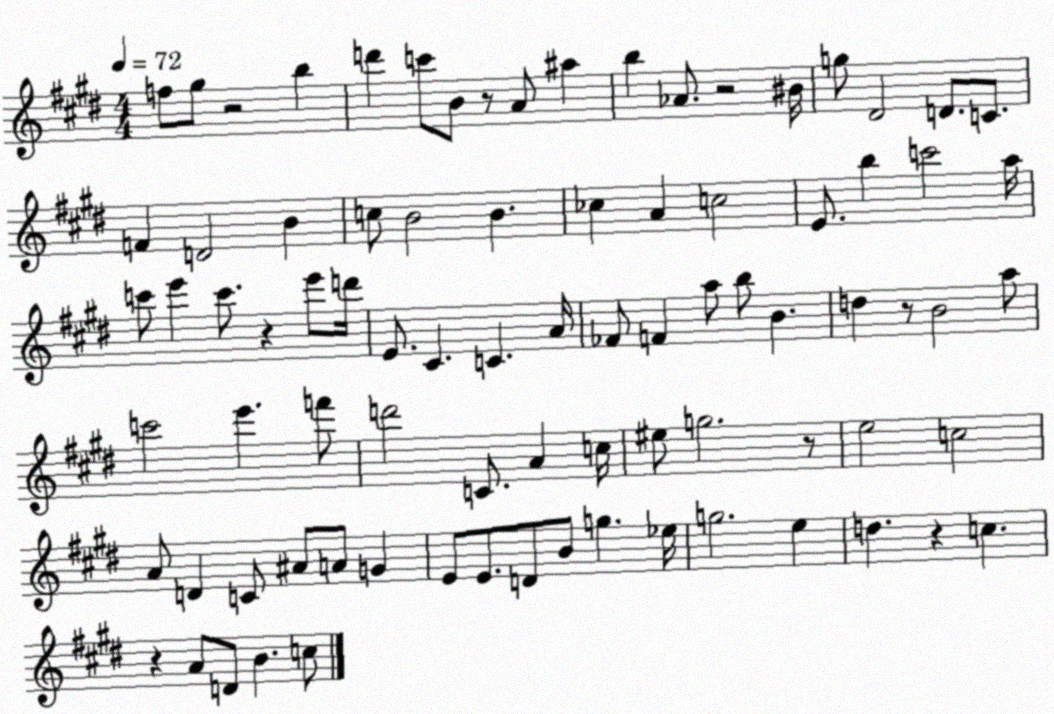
X:1
T:
M:4/4
L:1/8
Q:1/4=72
K:E
=f g z4 b2 | =d'2 =c' B z A ^a2 | b2 _A3/2 z4 ^B/2 | =g D4 =D3/2 =C3/2 |
=F2 =D4 B2 | =c B4 B3 | _c2 A2 =c4 | E3/2 b2 =c'4 a/2 |
=c' e'2 =c'3/2 z2 e' =d'/2 | E3/2 C3 =C3 A/2 | _F =F2 a b B3 | =d2 z B4 a |
=c'4 e'3 =f' | =d'4 =C3/2 A2 =c/2 | ^e =g6 z | e4 =c4 |
A =D2 =C ^A =A =G2 | E E3/2 =D B =g3 _e/2 | =g6 e2 | =d3 z2 =c3 |
z2 A =D B3 =c |]